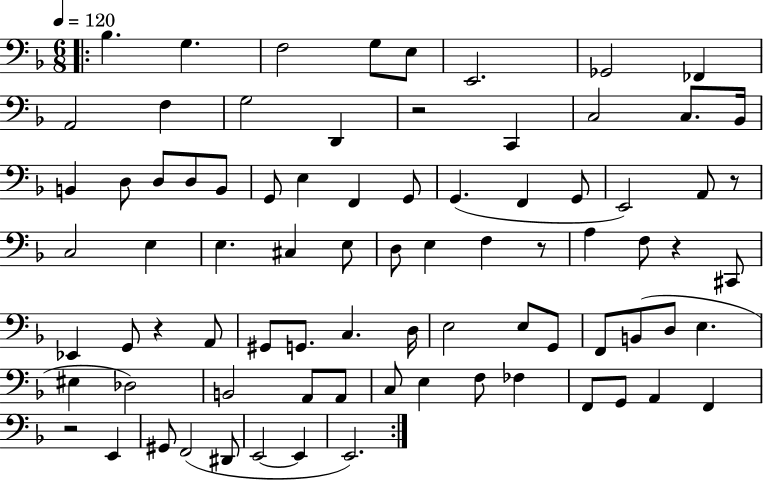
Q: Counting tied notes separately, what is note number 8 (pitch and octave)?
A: Fb2